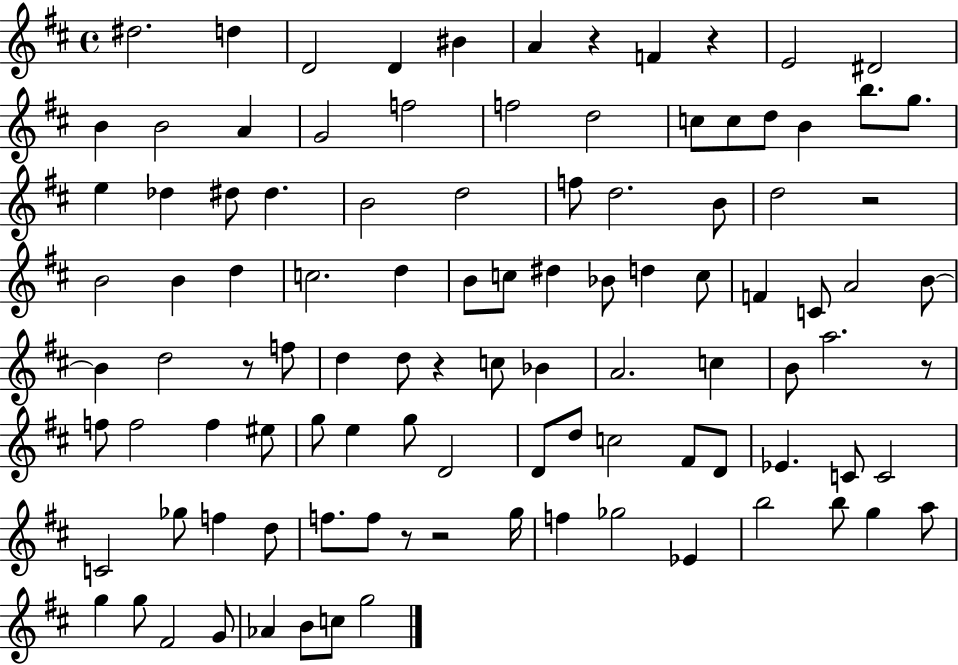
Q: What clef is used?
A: treble